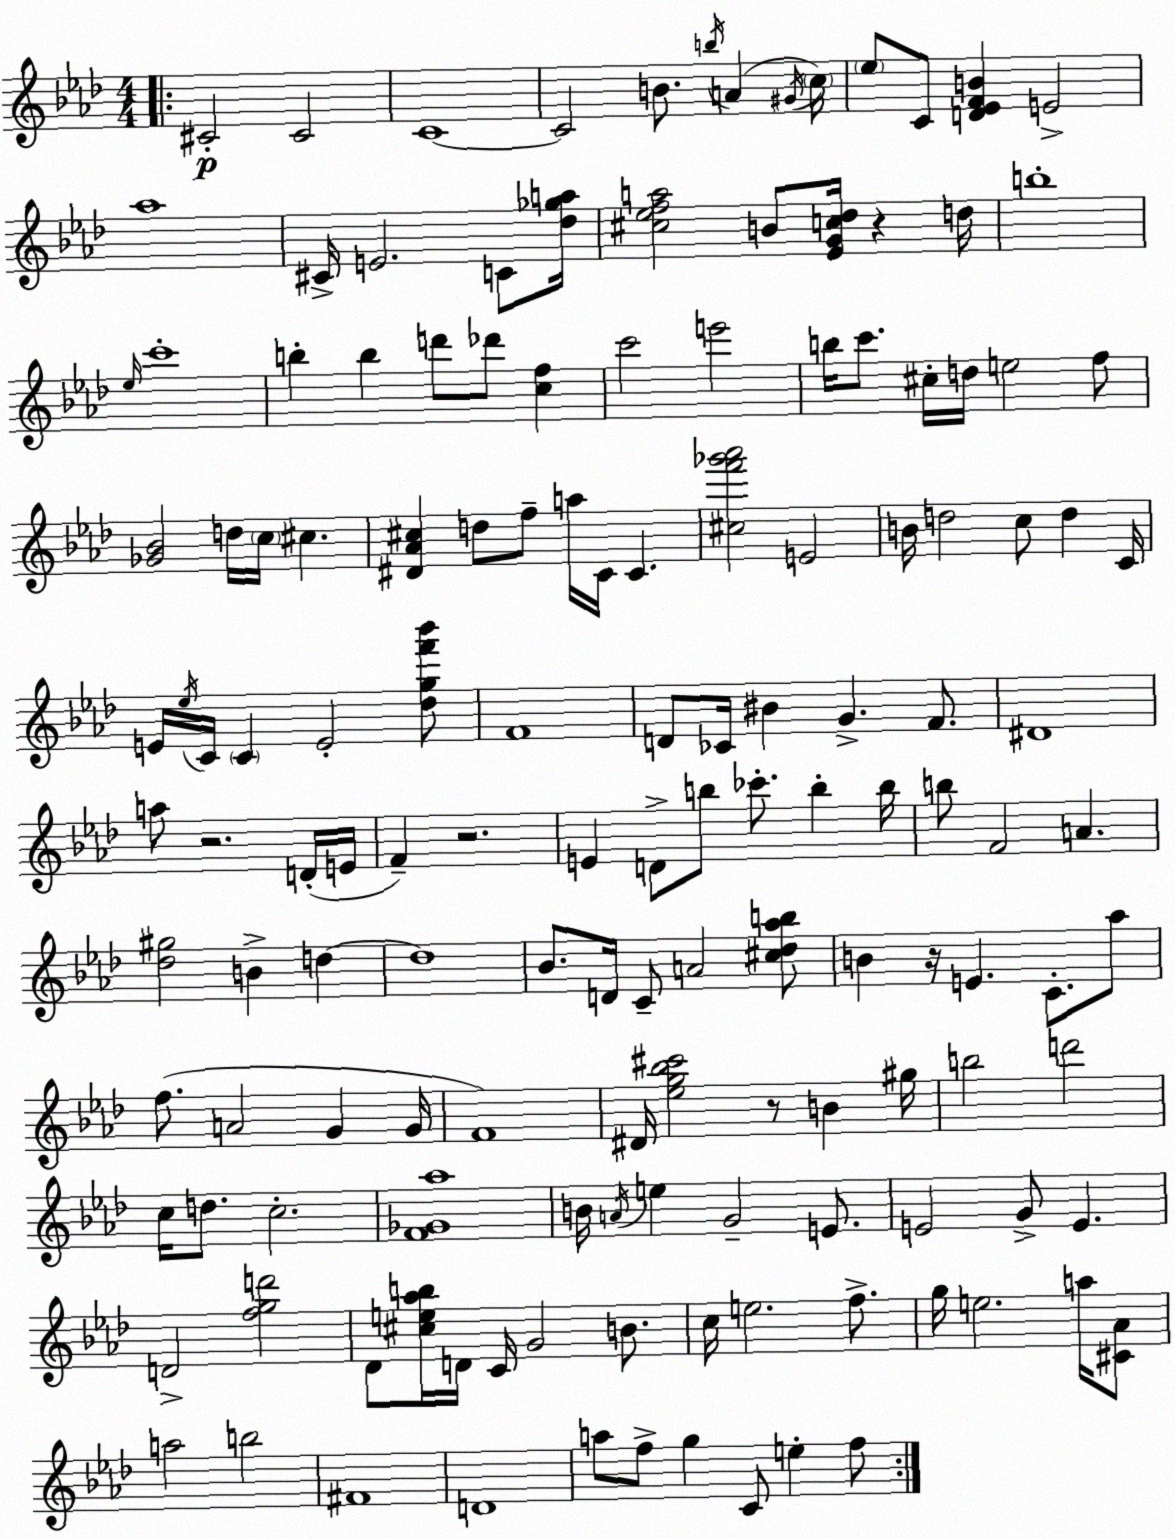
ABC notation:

X:1
T:
M:4/4
L:1/8
K:Ab
|: !p!.^C4 ^C4 | C8- | C4 =B3/2 {/=b/2} (=A2 {/^G/2} c/2) | e C [=DEF=B]2 !accent!=E4 |
a8 | !accent!^C/2 =E6 =C [d_g=a]/2 | [^cef=a]4 =B [EG=cd]/2 z2 =d/2 | .=b8 |
{e/2} .c'8 | .=b2 =b2 =d' _d' [cf]2 | c'4 =e'4 | =b/2 c'3/2 .^c/2 =d/2 =e4 f |
[_GB]4 =d/2 c/2 ^c3 | [^DA^c]2 =d !tenuto!f =a/2 =C/2 =C3 | [^cf'_g'a']4 =E4 | =B/2 =d4 c =d2 C/2 |
=E/2 {/_e/2} C/2 C2 .=E4 [dgf'b'] | F8 | =D _C/2 ^B2 !accent!G3 F3/2 | ^D8 |
=a z6 (.=D/2 =E/2 | !tenuto!F2) z6 | =E2 !accent!=D =b ._c'3/2 .=b2 =b/2 | =b F4 =A3 |
[d^g]4 !accent!=B2 =d2- | =d8 | B3/2 =D/2 !tenuto!C =A4 [^c_d_a=b] | =B2 z/2 =E3 .C3/2 a |
(f3/2 =A4 G2 G/2 | F8) | ^D/2 [egb^c']4 z =B2 ^g/2 | =b4 =d'4 |
c/2 =d3/2 .c6 | [F_Ga]8 | =B/2 {/=A/2} =e2 !tenuto!G4 =E3/2 | =E4 !accent!G =E3 |
!accent!=D4 [fg=d']4 | D [^c=ea=b]/2 =D/2 =C/2 G4 =B3/2 | c/2 =e6 !accent!f3/2 | g/2 =e6 =a/2 [^C_A] |
=a4 =b4 | ^F8 | =D8 | =a !accent!f g2 C .=e2 f :|